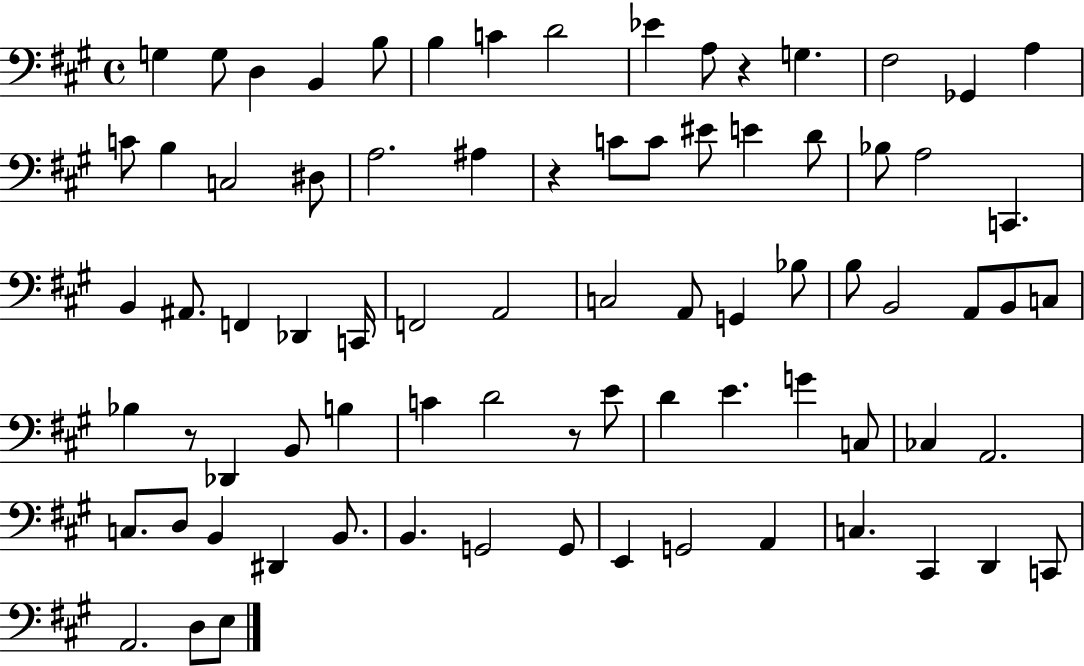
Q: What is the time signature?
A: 4/4